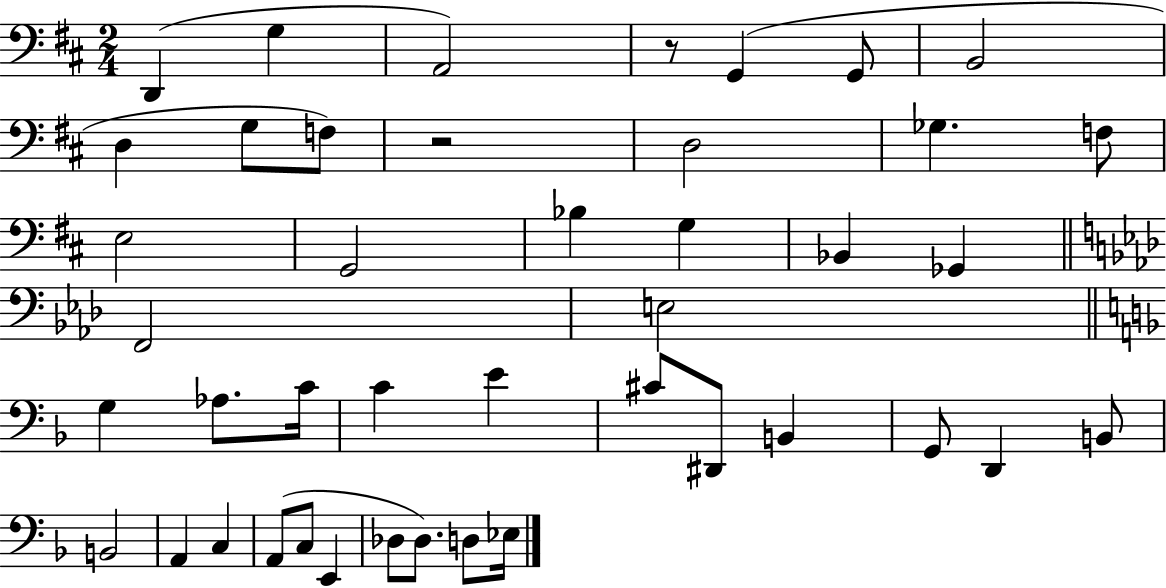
{
  \clef bass
  \numericTimeSignature
  \time 2/4
  \key d \major
  d,4( g4 | a,2) | r8 g,4( g,8 | b,2 | \break d4 g8 f8) | r2 | d2 | ges4. f8 | \break e2 | g,2 | bes4 g4 | bes,4 ges,4 | \break \bar "||" \break \key aes \major f,2 | e2 | \bar "||" \break \key d \minor g4 aes8. c'16 | c'4 e'4 | cis'8 dis,8 b,4 | g,8 d,4 b,8 | \break b,2 | a,4 c4 | a,8( c8 e,4 | des8 des8.) d8 ees16 | \break \bar "|."
}